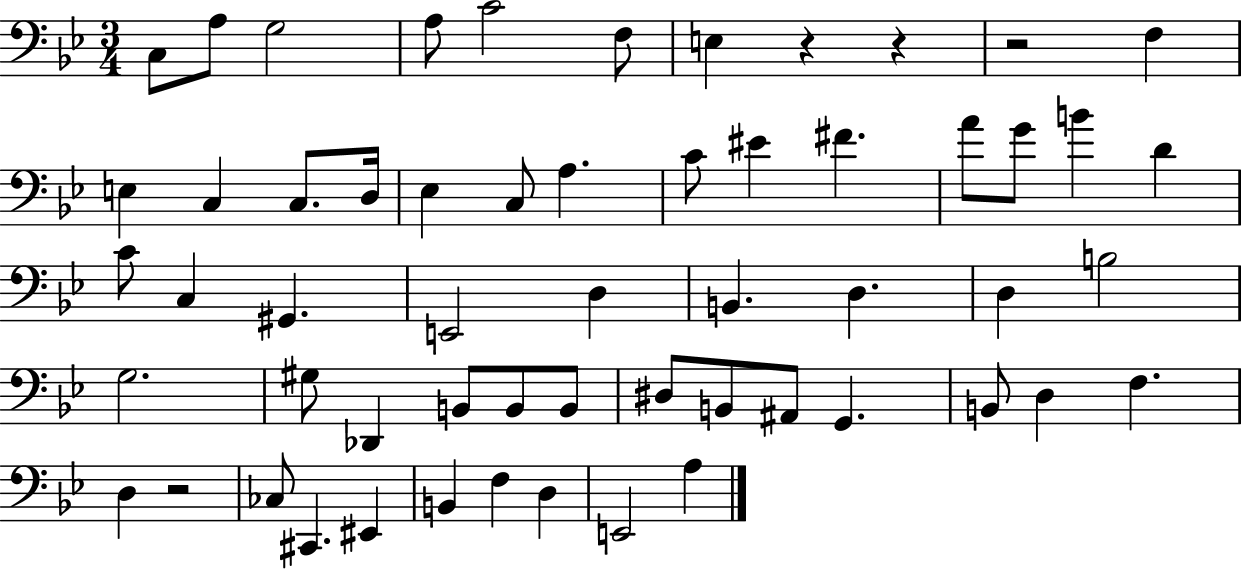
X:1
T:
M:3/4
L:1/8
K:Bb clef=bass
C, A, G,4 | A, C4 F, | =E,2 z2 z2 | z4 F,2 |
=E,2 C,2 C,3/2 D,/2 | E,2 C, A,3 | C ^E2 ^F3 | A G =B2 D2 |
C C,2 ^G,,3 | =E,,4 D,2 | =B,,3 D,3 | D,2 =B,4 |
G,6 | ^G, _D,,2 =B,, =B,, =B,, | ^D, =B,, ^A,, G,,3 | =B,, D,2 F,3 |
D,2 z4 | _C, ^C,,3 ^E,,2 | =B,,2 F,2 D,2 | =E,,4 A,2 |]